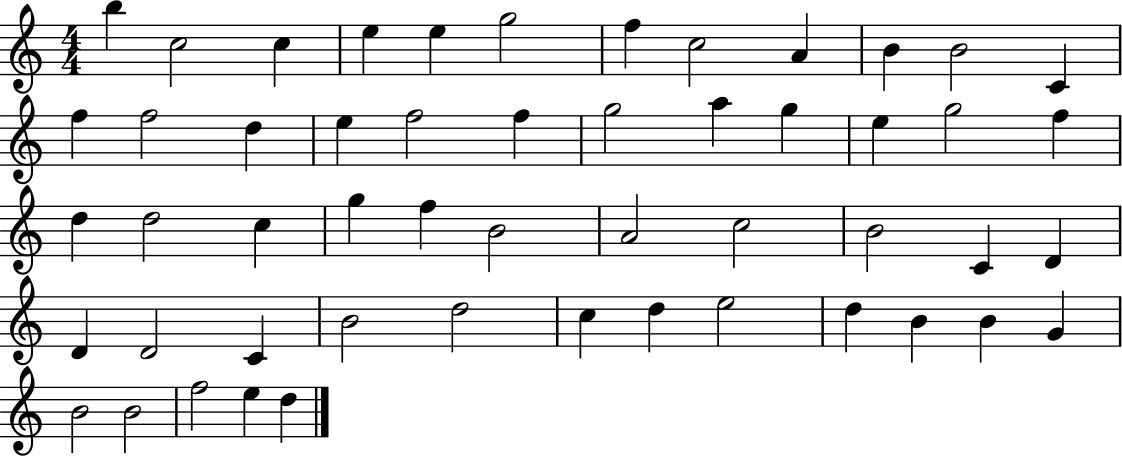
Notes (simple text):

B5/q C5/h C5/q E5/q E5/q G5/h F5/q C5/h A4/q B4/q B4/h C4/q F5/q F5/h D5/q E5/q F5/h F5/q G5/h A5/q G5/q E5/q G5/h F5/q D5/q D5/h C5/q G5/q F5/q B4/h A4/h C5/h B4/h C4/q D4/q D4/q D4/h C4/q B4/h D5/h C5/q D5/q E5/h D5/q B4/q B4/q G4/q B4/h B4/h F5/h E5/q D5/q